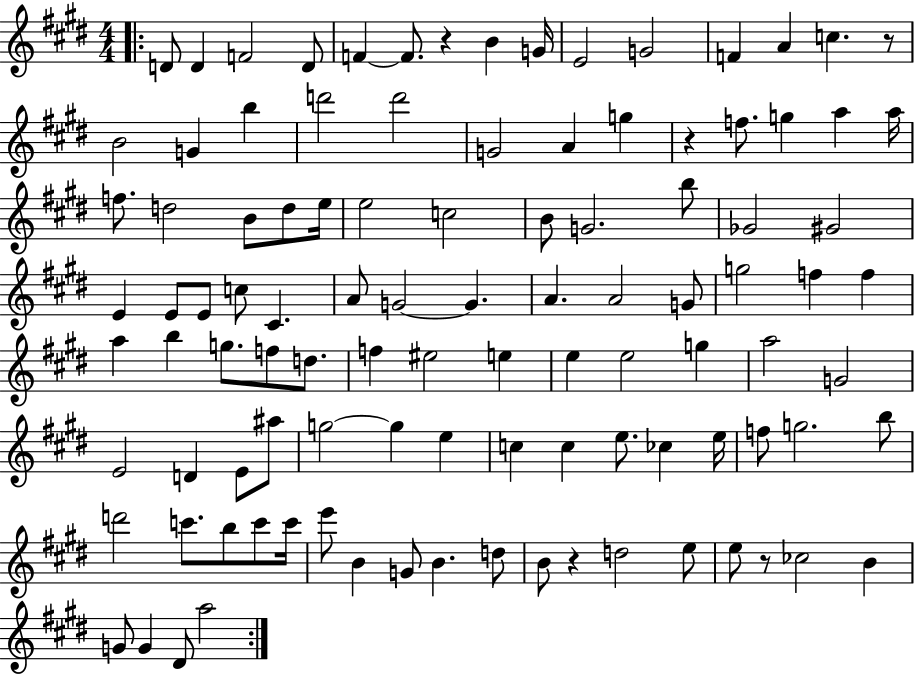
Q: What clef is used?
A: treble